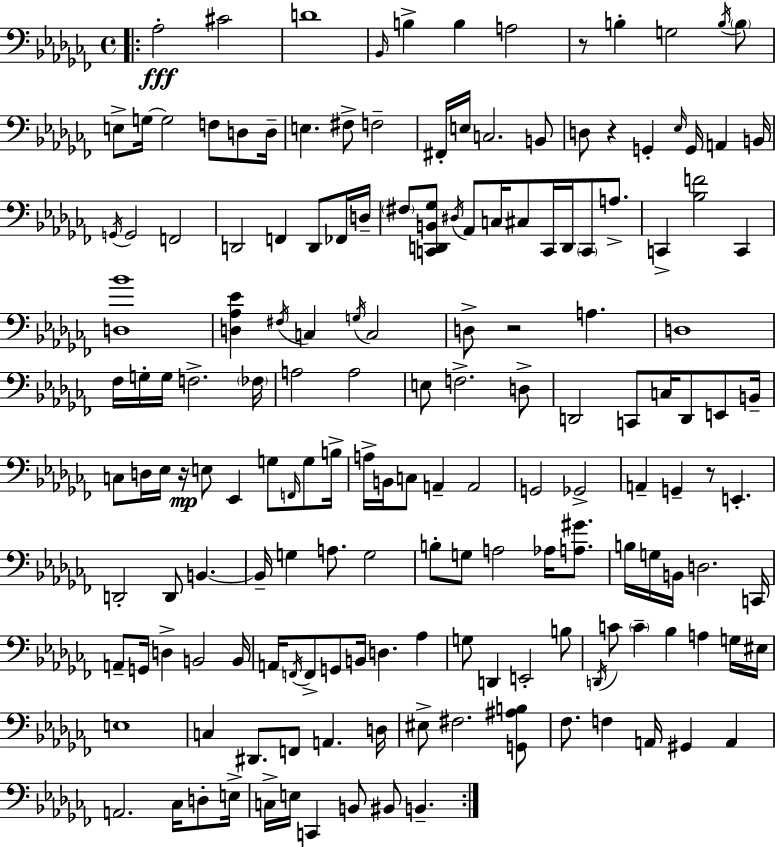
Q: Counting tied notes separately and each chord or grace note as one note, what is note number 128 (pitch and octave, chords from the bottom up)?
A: B3